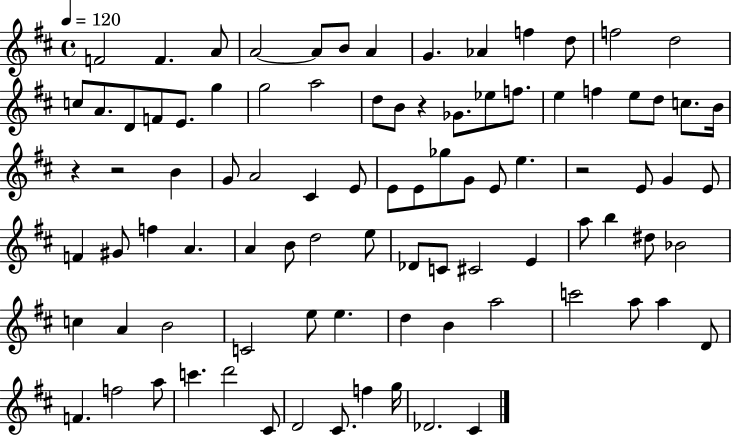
F4/h F4/q. A4/e A4/h A4/e B4/e A4/q G4/q. Ab4/q F5/q D5/e F5/h D5/h C5/e A4/e. D4/e F4/e E4/e. G5/q G5/h A5/h D5/e B4/e R/q Gb4/e. Eb5/e F5/e. E5/q F5/q E5/e D5/e C5/e. B4/s R/q R/h B4/q G4/e A4/h C#4/q E4/e E4/e E4/e Gb5/e G4/e E4/e E5/q. R/h E4/e G4/q E4/e F4/q G#4/e F5/q A4/q. A4/q B4/e D5/h E5/e Db4/e C4/e C#4/h E4/q A5/e B5/q D#5/e Bb4/h C5/q A4/q B4/h C4/h E5/e E5/q. D5/q B4/q A5/h C6/h A5/e A5/q D4/e F4/q. F5/h A5/e C6/q. D6/h C#4/e D4/h C#4/e. F5/q G5/s Db4/h. C#4/q